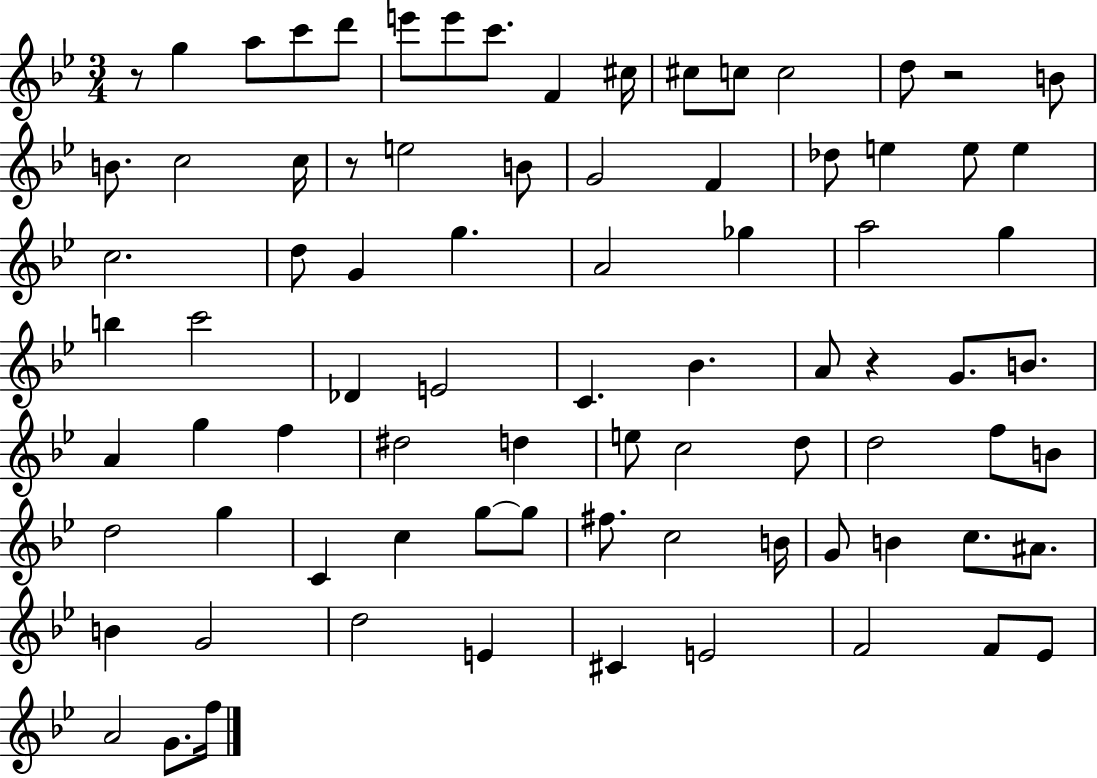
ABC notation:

X:1
T:
M:3/4
L:1/8
K:Bb
z g2 a c' d' | =e' =e' c'3/2 F2 ^c/2 | ^c =c =c4 | d z4 =B |
=B3/2 c4 c/2 | z =e4 =B | G4 F2 | _d =e2 =e =e2 |
c6 | d G2 g3 | A4 _g2 | a4 g2 |
=b2 c'4 | _D2 =E4 | C3 B3 | A z2 G3/2 =B3/2 |
A2 g2 f2 | ^d4 =d2 | =e c4 d | d4 f =B |
d4 g2 | C2 c2 g- g | ^f3/2 c4 =B/2 | G =B2 c3/2 ^A3/2 |
=B2 G4 | d4 =E2 | ^C2 =E4 | F4 F E |
A4 G3/2 f/2 |]